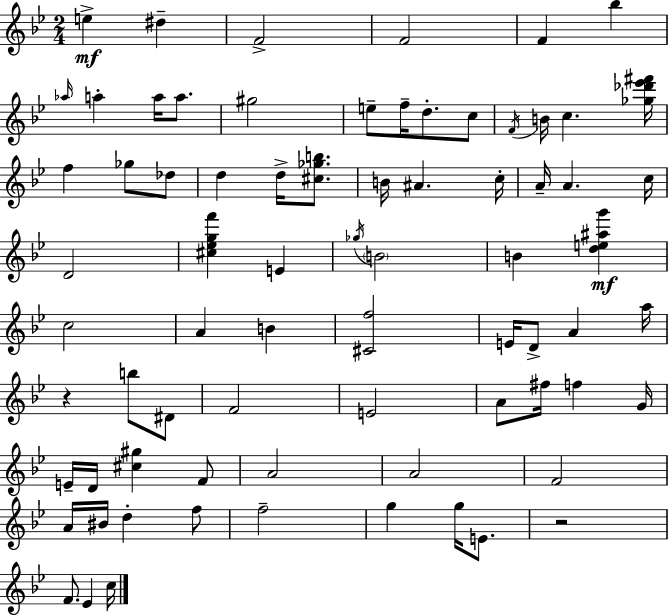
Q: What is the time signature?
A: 2/4